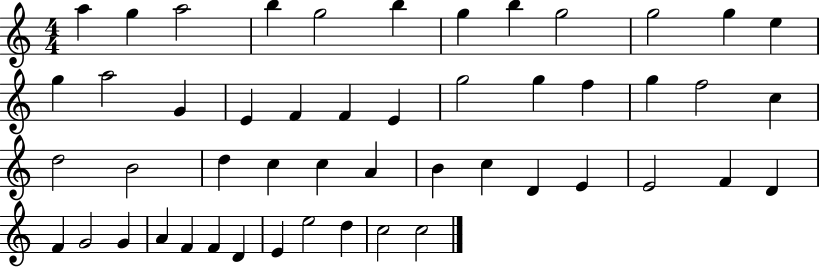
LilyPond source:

{
  \clef treble
  \numericTimeSignature
  \time 4/4
  \key c \major
  a''4 g''4 a''2 | b''4 g''2 b''4 | g''4 b''4 g''2 | g''2 g''4 e''4 | \break g''4 a''2 g'4 | e'4 f'4 f'4 e'4 | g''2 g''4 f''4 | g''4 f''2 c''4 | \break d''2 b'2 | d''4 c''4 c''4 a'4 | b'4 c''4 d'4 e'4 | e'2 f'4 d'4 | \break f'4 g'2 g'4 | a'4 f'4 f'4 d'4 | e'4 e''2 d''4 | c''2 c''2 | \break \bar "|."
}